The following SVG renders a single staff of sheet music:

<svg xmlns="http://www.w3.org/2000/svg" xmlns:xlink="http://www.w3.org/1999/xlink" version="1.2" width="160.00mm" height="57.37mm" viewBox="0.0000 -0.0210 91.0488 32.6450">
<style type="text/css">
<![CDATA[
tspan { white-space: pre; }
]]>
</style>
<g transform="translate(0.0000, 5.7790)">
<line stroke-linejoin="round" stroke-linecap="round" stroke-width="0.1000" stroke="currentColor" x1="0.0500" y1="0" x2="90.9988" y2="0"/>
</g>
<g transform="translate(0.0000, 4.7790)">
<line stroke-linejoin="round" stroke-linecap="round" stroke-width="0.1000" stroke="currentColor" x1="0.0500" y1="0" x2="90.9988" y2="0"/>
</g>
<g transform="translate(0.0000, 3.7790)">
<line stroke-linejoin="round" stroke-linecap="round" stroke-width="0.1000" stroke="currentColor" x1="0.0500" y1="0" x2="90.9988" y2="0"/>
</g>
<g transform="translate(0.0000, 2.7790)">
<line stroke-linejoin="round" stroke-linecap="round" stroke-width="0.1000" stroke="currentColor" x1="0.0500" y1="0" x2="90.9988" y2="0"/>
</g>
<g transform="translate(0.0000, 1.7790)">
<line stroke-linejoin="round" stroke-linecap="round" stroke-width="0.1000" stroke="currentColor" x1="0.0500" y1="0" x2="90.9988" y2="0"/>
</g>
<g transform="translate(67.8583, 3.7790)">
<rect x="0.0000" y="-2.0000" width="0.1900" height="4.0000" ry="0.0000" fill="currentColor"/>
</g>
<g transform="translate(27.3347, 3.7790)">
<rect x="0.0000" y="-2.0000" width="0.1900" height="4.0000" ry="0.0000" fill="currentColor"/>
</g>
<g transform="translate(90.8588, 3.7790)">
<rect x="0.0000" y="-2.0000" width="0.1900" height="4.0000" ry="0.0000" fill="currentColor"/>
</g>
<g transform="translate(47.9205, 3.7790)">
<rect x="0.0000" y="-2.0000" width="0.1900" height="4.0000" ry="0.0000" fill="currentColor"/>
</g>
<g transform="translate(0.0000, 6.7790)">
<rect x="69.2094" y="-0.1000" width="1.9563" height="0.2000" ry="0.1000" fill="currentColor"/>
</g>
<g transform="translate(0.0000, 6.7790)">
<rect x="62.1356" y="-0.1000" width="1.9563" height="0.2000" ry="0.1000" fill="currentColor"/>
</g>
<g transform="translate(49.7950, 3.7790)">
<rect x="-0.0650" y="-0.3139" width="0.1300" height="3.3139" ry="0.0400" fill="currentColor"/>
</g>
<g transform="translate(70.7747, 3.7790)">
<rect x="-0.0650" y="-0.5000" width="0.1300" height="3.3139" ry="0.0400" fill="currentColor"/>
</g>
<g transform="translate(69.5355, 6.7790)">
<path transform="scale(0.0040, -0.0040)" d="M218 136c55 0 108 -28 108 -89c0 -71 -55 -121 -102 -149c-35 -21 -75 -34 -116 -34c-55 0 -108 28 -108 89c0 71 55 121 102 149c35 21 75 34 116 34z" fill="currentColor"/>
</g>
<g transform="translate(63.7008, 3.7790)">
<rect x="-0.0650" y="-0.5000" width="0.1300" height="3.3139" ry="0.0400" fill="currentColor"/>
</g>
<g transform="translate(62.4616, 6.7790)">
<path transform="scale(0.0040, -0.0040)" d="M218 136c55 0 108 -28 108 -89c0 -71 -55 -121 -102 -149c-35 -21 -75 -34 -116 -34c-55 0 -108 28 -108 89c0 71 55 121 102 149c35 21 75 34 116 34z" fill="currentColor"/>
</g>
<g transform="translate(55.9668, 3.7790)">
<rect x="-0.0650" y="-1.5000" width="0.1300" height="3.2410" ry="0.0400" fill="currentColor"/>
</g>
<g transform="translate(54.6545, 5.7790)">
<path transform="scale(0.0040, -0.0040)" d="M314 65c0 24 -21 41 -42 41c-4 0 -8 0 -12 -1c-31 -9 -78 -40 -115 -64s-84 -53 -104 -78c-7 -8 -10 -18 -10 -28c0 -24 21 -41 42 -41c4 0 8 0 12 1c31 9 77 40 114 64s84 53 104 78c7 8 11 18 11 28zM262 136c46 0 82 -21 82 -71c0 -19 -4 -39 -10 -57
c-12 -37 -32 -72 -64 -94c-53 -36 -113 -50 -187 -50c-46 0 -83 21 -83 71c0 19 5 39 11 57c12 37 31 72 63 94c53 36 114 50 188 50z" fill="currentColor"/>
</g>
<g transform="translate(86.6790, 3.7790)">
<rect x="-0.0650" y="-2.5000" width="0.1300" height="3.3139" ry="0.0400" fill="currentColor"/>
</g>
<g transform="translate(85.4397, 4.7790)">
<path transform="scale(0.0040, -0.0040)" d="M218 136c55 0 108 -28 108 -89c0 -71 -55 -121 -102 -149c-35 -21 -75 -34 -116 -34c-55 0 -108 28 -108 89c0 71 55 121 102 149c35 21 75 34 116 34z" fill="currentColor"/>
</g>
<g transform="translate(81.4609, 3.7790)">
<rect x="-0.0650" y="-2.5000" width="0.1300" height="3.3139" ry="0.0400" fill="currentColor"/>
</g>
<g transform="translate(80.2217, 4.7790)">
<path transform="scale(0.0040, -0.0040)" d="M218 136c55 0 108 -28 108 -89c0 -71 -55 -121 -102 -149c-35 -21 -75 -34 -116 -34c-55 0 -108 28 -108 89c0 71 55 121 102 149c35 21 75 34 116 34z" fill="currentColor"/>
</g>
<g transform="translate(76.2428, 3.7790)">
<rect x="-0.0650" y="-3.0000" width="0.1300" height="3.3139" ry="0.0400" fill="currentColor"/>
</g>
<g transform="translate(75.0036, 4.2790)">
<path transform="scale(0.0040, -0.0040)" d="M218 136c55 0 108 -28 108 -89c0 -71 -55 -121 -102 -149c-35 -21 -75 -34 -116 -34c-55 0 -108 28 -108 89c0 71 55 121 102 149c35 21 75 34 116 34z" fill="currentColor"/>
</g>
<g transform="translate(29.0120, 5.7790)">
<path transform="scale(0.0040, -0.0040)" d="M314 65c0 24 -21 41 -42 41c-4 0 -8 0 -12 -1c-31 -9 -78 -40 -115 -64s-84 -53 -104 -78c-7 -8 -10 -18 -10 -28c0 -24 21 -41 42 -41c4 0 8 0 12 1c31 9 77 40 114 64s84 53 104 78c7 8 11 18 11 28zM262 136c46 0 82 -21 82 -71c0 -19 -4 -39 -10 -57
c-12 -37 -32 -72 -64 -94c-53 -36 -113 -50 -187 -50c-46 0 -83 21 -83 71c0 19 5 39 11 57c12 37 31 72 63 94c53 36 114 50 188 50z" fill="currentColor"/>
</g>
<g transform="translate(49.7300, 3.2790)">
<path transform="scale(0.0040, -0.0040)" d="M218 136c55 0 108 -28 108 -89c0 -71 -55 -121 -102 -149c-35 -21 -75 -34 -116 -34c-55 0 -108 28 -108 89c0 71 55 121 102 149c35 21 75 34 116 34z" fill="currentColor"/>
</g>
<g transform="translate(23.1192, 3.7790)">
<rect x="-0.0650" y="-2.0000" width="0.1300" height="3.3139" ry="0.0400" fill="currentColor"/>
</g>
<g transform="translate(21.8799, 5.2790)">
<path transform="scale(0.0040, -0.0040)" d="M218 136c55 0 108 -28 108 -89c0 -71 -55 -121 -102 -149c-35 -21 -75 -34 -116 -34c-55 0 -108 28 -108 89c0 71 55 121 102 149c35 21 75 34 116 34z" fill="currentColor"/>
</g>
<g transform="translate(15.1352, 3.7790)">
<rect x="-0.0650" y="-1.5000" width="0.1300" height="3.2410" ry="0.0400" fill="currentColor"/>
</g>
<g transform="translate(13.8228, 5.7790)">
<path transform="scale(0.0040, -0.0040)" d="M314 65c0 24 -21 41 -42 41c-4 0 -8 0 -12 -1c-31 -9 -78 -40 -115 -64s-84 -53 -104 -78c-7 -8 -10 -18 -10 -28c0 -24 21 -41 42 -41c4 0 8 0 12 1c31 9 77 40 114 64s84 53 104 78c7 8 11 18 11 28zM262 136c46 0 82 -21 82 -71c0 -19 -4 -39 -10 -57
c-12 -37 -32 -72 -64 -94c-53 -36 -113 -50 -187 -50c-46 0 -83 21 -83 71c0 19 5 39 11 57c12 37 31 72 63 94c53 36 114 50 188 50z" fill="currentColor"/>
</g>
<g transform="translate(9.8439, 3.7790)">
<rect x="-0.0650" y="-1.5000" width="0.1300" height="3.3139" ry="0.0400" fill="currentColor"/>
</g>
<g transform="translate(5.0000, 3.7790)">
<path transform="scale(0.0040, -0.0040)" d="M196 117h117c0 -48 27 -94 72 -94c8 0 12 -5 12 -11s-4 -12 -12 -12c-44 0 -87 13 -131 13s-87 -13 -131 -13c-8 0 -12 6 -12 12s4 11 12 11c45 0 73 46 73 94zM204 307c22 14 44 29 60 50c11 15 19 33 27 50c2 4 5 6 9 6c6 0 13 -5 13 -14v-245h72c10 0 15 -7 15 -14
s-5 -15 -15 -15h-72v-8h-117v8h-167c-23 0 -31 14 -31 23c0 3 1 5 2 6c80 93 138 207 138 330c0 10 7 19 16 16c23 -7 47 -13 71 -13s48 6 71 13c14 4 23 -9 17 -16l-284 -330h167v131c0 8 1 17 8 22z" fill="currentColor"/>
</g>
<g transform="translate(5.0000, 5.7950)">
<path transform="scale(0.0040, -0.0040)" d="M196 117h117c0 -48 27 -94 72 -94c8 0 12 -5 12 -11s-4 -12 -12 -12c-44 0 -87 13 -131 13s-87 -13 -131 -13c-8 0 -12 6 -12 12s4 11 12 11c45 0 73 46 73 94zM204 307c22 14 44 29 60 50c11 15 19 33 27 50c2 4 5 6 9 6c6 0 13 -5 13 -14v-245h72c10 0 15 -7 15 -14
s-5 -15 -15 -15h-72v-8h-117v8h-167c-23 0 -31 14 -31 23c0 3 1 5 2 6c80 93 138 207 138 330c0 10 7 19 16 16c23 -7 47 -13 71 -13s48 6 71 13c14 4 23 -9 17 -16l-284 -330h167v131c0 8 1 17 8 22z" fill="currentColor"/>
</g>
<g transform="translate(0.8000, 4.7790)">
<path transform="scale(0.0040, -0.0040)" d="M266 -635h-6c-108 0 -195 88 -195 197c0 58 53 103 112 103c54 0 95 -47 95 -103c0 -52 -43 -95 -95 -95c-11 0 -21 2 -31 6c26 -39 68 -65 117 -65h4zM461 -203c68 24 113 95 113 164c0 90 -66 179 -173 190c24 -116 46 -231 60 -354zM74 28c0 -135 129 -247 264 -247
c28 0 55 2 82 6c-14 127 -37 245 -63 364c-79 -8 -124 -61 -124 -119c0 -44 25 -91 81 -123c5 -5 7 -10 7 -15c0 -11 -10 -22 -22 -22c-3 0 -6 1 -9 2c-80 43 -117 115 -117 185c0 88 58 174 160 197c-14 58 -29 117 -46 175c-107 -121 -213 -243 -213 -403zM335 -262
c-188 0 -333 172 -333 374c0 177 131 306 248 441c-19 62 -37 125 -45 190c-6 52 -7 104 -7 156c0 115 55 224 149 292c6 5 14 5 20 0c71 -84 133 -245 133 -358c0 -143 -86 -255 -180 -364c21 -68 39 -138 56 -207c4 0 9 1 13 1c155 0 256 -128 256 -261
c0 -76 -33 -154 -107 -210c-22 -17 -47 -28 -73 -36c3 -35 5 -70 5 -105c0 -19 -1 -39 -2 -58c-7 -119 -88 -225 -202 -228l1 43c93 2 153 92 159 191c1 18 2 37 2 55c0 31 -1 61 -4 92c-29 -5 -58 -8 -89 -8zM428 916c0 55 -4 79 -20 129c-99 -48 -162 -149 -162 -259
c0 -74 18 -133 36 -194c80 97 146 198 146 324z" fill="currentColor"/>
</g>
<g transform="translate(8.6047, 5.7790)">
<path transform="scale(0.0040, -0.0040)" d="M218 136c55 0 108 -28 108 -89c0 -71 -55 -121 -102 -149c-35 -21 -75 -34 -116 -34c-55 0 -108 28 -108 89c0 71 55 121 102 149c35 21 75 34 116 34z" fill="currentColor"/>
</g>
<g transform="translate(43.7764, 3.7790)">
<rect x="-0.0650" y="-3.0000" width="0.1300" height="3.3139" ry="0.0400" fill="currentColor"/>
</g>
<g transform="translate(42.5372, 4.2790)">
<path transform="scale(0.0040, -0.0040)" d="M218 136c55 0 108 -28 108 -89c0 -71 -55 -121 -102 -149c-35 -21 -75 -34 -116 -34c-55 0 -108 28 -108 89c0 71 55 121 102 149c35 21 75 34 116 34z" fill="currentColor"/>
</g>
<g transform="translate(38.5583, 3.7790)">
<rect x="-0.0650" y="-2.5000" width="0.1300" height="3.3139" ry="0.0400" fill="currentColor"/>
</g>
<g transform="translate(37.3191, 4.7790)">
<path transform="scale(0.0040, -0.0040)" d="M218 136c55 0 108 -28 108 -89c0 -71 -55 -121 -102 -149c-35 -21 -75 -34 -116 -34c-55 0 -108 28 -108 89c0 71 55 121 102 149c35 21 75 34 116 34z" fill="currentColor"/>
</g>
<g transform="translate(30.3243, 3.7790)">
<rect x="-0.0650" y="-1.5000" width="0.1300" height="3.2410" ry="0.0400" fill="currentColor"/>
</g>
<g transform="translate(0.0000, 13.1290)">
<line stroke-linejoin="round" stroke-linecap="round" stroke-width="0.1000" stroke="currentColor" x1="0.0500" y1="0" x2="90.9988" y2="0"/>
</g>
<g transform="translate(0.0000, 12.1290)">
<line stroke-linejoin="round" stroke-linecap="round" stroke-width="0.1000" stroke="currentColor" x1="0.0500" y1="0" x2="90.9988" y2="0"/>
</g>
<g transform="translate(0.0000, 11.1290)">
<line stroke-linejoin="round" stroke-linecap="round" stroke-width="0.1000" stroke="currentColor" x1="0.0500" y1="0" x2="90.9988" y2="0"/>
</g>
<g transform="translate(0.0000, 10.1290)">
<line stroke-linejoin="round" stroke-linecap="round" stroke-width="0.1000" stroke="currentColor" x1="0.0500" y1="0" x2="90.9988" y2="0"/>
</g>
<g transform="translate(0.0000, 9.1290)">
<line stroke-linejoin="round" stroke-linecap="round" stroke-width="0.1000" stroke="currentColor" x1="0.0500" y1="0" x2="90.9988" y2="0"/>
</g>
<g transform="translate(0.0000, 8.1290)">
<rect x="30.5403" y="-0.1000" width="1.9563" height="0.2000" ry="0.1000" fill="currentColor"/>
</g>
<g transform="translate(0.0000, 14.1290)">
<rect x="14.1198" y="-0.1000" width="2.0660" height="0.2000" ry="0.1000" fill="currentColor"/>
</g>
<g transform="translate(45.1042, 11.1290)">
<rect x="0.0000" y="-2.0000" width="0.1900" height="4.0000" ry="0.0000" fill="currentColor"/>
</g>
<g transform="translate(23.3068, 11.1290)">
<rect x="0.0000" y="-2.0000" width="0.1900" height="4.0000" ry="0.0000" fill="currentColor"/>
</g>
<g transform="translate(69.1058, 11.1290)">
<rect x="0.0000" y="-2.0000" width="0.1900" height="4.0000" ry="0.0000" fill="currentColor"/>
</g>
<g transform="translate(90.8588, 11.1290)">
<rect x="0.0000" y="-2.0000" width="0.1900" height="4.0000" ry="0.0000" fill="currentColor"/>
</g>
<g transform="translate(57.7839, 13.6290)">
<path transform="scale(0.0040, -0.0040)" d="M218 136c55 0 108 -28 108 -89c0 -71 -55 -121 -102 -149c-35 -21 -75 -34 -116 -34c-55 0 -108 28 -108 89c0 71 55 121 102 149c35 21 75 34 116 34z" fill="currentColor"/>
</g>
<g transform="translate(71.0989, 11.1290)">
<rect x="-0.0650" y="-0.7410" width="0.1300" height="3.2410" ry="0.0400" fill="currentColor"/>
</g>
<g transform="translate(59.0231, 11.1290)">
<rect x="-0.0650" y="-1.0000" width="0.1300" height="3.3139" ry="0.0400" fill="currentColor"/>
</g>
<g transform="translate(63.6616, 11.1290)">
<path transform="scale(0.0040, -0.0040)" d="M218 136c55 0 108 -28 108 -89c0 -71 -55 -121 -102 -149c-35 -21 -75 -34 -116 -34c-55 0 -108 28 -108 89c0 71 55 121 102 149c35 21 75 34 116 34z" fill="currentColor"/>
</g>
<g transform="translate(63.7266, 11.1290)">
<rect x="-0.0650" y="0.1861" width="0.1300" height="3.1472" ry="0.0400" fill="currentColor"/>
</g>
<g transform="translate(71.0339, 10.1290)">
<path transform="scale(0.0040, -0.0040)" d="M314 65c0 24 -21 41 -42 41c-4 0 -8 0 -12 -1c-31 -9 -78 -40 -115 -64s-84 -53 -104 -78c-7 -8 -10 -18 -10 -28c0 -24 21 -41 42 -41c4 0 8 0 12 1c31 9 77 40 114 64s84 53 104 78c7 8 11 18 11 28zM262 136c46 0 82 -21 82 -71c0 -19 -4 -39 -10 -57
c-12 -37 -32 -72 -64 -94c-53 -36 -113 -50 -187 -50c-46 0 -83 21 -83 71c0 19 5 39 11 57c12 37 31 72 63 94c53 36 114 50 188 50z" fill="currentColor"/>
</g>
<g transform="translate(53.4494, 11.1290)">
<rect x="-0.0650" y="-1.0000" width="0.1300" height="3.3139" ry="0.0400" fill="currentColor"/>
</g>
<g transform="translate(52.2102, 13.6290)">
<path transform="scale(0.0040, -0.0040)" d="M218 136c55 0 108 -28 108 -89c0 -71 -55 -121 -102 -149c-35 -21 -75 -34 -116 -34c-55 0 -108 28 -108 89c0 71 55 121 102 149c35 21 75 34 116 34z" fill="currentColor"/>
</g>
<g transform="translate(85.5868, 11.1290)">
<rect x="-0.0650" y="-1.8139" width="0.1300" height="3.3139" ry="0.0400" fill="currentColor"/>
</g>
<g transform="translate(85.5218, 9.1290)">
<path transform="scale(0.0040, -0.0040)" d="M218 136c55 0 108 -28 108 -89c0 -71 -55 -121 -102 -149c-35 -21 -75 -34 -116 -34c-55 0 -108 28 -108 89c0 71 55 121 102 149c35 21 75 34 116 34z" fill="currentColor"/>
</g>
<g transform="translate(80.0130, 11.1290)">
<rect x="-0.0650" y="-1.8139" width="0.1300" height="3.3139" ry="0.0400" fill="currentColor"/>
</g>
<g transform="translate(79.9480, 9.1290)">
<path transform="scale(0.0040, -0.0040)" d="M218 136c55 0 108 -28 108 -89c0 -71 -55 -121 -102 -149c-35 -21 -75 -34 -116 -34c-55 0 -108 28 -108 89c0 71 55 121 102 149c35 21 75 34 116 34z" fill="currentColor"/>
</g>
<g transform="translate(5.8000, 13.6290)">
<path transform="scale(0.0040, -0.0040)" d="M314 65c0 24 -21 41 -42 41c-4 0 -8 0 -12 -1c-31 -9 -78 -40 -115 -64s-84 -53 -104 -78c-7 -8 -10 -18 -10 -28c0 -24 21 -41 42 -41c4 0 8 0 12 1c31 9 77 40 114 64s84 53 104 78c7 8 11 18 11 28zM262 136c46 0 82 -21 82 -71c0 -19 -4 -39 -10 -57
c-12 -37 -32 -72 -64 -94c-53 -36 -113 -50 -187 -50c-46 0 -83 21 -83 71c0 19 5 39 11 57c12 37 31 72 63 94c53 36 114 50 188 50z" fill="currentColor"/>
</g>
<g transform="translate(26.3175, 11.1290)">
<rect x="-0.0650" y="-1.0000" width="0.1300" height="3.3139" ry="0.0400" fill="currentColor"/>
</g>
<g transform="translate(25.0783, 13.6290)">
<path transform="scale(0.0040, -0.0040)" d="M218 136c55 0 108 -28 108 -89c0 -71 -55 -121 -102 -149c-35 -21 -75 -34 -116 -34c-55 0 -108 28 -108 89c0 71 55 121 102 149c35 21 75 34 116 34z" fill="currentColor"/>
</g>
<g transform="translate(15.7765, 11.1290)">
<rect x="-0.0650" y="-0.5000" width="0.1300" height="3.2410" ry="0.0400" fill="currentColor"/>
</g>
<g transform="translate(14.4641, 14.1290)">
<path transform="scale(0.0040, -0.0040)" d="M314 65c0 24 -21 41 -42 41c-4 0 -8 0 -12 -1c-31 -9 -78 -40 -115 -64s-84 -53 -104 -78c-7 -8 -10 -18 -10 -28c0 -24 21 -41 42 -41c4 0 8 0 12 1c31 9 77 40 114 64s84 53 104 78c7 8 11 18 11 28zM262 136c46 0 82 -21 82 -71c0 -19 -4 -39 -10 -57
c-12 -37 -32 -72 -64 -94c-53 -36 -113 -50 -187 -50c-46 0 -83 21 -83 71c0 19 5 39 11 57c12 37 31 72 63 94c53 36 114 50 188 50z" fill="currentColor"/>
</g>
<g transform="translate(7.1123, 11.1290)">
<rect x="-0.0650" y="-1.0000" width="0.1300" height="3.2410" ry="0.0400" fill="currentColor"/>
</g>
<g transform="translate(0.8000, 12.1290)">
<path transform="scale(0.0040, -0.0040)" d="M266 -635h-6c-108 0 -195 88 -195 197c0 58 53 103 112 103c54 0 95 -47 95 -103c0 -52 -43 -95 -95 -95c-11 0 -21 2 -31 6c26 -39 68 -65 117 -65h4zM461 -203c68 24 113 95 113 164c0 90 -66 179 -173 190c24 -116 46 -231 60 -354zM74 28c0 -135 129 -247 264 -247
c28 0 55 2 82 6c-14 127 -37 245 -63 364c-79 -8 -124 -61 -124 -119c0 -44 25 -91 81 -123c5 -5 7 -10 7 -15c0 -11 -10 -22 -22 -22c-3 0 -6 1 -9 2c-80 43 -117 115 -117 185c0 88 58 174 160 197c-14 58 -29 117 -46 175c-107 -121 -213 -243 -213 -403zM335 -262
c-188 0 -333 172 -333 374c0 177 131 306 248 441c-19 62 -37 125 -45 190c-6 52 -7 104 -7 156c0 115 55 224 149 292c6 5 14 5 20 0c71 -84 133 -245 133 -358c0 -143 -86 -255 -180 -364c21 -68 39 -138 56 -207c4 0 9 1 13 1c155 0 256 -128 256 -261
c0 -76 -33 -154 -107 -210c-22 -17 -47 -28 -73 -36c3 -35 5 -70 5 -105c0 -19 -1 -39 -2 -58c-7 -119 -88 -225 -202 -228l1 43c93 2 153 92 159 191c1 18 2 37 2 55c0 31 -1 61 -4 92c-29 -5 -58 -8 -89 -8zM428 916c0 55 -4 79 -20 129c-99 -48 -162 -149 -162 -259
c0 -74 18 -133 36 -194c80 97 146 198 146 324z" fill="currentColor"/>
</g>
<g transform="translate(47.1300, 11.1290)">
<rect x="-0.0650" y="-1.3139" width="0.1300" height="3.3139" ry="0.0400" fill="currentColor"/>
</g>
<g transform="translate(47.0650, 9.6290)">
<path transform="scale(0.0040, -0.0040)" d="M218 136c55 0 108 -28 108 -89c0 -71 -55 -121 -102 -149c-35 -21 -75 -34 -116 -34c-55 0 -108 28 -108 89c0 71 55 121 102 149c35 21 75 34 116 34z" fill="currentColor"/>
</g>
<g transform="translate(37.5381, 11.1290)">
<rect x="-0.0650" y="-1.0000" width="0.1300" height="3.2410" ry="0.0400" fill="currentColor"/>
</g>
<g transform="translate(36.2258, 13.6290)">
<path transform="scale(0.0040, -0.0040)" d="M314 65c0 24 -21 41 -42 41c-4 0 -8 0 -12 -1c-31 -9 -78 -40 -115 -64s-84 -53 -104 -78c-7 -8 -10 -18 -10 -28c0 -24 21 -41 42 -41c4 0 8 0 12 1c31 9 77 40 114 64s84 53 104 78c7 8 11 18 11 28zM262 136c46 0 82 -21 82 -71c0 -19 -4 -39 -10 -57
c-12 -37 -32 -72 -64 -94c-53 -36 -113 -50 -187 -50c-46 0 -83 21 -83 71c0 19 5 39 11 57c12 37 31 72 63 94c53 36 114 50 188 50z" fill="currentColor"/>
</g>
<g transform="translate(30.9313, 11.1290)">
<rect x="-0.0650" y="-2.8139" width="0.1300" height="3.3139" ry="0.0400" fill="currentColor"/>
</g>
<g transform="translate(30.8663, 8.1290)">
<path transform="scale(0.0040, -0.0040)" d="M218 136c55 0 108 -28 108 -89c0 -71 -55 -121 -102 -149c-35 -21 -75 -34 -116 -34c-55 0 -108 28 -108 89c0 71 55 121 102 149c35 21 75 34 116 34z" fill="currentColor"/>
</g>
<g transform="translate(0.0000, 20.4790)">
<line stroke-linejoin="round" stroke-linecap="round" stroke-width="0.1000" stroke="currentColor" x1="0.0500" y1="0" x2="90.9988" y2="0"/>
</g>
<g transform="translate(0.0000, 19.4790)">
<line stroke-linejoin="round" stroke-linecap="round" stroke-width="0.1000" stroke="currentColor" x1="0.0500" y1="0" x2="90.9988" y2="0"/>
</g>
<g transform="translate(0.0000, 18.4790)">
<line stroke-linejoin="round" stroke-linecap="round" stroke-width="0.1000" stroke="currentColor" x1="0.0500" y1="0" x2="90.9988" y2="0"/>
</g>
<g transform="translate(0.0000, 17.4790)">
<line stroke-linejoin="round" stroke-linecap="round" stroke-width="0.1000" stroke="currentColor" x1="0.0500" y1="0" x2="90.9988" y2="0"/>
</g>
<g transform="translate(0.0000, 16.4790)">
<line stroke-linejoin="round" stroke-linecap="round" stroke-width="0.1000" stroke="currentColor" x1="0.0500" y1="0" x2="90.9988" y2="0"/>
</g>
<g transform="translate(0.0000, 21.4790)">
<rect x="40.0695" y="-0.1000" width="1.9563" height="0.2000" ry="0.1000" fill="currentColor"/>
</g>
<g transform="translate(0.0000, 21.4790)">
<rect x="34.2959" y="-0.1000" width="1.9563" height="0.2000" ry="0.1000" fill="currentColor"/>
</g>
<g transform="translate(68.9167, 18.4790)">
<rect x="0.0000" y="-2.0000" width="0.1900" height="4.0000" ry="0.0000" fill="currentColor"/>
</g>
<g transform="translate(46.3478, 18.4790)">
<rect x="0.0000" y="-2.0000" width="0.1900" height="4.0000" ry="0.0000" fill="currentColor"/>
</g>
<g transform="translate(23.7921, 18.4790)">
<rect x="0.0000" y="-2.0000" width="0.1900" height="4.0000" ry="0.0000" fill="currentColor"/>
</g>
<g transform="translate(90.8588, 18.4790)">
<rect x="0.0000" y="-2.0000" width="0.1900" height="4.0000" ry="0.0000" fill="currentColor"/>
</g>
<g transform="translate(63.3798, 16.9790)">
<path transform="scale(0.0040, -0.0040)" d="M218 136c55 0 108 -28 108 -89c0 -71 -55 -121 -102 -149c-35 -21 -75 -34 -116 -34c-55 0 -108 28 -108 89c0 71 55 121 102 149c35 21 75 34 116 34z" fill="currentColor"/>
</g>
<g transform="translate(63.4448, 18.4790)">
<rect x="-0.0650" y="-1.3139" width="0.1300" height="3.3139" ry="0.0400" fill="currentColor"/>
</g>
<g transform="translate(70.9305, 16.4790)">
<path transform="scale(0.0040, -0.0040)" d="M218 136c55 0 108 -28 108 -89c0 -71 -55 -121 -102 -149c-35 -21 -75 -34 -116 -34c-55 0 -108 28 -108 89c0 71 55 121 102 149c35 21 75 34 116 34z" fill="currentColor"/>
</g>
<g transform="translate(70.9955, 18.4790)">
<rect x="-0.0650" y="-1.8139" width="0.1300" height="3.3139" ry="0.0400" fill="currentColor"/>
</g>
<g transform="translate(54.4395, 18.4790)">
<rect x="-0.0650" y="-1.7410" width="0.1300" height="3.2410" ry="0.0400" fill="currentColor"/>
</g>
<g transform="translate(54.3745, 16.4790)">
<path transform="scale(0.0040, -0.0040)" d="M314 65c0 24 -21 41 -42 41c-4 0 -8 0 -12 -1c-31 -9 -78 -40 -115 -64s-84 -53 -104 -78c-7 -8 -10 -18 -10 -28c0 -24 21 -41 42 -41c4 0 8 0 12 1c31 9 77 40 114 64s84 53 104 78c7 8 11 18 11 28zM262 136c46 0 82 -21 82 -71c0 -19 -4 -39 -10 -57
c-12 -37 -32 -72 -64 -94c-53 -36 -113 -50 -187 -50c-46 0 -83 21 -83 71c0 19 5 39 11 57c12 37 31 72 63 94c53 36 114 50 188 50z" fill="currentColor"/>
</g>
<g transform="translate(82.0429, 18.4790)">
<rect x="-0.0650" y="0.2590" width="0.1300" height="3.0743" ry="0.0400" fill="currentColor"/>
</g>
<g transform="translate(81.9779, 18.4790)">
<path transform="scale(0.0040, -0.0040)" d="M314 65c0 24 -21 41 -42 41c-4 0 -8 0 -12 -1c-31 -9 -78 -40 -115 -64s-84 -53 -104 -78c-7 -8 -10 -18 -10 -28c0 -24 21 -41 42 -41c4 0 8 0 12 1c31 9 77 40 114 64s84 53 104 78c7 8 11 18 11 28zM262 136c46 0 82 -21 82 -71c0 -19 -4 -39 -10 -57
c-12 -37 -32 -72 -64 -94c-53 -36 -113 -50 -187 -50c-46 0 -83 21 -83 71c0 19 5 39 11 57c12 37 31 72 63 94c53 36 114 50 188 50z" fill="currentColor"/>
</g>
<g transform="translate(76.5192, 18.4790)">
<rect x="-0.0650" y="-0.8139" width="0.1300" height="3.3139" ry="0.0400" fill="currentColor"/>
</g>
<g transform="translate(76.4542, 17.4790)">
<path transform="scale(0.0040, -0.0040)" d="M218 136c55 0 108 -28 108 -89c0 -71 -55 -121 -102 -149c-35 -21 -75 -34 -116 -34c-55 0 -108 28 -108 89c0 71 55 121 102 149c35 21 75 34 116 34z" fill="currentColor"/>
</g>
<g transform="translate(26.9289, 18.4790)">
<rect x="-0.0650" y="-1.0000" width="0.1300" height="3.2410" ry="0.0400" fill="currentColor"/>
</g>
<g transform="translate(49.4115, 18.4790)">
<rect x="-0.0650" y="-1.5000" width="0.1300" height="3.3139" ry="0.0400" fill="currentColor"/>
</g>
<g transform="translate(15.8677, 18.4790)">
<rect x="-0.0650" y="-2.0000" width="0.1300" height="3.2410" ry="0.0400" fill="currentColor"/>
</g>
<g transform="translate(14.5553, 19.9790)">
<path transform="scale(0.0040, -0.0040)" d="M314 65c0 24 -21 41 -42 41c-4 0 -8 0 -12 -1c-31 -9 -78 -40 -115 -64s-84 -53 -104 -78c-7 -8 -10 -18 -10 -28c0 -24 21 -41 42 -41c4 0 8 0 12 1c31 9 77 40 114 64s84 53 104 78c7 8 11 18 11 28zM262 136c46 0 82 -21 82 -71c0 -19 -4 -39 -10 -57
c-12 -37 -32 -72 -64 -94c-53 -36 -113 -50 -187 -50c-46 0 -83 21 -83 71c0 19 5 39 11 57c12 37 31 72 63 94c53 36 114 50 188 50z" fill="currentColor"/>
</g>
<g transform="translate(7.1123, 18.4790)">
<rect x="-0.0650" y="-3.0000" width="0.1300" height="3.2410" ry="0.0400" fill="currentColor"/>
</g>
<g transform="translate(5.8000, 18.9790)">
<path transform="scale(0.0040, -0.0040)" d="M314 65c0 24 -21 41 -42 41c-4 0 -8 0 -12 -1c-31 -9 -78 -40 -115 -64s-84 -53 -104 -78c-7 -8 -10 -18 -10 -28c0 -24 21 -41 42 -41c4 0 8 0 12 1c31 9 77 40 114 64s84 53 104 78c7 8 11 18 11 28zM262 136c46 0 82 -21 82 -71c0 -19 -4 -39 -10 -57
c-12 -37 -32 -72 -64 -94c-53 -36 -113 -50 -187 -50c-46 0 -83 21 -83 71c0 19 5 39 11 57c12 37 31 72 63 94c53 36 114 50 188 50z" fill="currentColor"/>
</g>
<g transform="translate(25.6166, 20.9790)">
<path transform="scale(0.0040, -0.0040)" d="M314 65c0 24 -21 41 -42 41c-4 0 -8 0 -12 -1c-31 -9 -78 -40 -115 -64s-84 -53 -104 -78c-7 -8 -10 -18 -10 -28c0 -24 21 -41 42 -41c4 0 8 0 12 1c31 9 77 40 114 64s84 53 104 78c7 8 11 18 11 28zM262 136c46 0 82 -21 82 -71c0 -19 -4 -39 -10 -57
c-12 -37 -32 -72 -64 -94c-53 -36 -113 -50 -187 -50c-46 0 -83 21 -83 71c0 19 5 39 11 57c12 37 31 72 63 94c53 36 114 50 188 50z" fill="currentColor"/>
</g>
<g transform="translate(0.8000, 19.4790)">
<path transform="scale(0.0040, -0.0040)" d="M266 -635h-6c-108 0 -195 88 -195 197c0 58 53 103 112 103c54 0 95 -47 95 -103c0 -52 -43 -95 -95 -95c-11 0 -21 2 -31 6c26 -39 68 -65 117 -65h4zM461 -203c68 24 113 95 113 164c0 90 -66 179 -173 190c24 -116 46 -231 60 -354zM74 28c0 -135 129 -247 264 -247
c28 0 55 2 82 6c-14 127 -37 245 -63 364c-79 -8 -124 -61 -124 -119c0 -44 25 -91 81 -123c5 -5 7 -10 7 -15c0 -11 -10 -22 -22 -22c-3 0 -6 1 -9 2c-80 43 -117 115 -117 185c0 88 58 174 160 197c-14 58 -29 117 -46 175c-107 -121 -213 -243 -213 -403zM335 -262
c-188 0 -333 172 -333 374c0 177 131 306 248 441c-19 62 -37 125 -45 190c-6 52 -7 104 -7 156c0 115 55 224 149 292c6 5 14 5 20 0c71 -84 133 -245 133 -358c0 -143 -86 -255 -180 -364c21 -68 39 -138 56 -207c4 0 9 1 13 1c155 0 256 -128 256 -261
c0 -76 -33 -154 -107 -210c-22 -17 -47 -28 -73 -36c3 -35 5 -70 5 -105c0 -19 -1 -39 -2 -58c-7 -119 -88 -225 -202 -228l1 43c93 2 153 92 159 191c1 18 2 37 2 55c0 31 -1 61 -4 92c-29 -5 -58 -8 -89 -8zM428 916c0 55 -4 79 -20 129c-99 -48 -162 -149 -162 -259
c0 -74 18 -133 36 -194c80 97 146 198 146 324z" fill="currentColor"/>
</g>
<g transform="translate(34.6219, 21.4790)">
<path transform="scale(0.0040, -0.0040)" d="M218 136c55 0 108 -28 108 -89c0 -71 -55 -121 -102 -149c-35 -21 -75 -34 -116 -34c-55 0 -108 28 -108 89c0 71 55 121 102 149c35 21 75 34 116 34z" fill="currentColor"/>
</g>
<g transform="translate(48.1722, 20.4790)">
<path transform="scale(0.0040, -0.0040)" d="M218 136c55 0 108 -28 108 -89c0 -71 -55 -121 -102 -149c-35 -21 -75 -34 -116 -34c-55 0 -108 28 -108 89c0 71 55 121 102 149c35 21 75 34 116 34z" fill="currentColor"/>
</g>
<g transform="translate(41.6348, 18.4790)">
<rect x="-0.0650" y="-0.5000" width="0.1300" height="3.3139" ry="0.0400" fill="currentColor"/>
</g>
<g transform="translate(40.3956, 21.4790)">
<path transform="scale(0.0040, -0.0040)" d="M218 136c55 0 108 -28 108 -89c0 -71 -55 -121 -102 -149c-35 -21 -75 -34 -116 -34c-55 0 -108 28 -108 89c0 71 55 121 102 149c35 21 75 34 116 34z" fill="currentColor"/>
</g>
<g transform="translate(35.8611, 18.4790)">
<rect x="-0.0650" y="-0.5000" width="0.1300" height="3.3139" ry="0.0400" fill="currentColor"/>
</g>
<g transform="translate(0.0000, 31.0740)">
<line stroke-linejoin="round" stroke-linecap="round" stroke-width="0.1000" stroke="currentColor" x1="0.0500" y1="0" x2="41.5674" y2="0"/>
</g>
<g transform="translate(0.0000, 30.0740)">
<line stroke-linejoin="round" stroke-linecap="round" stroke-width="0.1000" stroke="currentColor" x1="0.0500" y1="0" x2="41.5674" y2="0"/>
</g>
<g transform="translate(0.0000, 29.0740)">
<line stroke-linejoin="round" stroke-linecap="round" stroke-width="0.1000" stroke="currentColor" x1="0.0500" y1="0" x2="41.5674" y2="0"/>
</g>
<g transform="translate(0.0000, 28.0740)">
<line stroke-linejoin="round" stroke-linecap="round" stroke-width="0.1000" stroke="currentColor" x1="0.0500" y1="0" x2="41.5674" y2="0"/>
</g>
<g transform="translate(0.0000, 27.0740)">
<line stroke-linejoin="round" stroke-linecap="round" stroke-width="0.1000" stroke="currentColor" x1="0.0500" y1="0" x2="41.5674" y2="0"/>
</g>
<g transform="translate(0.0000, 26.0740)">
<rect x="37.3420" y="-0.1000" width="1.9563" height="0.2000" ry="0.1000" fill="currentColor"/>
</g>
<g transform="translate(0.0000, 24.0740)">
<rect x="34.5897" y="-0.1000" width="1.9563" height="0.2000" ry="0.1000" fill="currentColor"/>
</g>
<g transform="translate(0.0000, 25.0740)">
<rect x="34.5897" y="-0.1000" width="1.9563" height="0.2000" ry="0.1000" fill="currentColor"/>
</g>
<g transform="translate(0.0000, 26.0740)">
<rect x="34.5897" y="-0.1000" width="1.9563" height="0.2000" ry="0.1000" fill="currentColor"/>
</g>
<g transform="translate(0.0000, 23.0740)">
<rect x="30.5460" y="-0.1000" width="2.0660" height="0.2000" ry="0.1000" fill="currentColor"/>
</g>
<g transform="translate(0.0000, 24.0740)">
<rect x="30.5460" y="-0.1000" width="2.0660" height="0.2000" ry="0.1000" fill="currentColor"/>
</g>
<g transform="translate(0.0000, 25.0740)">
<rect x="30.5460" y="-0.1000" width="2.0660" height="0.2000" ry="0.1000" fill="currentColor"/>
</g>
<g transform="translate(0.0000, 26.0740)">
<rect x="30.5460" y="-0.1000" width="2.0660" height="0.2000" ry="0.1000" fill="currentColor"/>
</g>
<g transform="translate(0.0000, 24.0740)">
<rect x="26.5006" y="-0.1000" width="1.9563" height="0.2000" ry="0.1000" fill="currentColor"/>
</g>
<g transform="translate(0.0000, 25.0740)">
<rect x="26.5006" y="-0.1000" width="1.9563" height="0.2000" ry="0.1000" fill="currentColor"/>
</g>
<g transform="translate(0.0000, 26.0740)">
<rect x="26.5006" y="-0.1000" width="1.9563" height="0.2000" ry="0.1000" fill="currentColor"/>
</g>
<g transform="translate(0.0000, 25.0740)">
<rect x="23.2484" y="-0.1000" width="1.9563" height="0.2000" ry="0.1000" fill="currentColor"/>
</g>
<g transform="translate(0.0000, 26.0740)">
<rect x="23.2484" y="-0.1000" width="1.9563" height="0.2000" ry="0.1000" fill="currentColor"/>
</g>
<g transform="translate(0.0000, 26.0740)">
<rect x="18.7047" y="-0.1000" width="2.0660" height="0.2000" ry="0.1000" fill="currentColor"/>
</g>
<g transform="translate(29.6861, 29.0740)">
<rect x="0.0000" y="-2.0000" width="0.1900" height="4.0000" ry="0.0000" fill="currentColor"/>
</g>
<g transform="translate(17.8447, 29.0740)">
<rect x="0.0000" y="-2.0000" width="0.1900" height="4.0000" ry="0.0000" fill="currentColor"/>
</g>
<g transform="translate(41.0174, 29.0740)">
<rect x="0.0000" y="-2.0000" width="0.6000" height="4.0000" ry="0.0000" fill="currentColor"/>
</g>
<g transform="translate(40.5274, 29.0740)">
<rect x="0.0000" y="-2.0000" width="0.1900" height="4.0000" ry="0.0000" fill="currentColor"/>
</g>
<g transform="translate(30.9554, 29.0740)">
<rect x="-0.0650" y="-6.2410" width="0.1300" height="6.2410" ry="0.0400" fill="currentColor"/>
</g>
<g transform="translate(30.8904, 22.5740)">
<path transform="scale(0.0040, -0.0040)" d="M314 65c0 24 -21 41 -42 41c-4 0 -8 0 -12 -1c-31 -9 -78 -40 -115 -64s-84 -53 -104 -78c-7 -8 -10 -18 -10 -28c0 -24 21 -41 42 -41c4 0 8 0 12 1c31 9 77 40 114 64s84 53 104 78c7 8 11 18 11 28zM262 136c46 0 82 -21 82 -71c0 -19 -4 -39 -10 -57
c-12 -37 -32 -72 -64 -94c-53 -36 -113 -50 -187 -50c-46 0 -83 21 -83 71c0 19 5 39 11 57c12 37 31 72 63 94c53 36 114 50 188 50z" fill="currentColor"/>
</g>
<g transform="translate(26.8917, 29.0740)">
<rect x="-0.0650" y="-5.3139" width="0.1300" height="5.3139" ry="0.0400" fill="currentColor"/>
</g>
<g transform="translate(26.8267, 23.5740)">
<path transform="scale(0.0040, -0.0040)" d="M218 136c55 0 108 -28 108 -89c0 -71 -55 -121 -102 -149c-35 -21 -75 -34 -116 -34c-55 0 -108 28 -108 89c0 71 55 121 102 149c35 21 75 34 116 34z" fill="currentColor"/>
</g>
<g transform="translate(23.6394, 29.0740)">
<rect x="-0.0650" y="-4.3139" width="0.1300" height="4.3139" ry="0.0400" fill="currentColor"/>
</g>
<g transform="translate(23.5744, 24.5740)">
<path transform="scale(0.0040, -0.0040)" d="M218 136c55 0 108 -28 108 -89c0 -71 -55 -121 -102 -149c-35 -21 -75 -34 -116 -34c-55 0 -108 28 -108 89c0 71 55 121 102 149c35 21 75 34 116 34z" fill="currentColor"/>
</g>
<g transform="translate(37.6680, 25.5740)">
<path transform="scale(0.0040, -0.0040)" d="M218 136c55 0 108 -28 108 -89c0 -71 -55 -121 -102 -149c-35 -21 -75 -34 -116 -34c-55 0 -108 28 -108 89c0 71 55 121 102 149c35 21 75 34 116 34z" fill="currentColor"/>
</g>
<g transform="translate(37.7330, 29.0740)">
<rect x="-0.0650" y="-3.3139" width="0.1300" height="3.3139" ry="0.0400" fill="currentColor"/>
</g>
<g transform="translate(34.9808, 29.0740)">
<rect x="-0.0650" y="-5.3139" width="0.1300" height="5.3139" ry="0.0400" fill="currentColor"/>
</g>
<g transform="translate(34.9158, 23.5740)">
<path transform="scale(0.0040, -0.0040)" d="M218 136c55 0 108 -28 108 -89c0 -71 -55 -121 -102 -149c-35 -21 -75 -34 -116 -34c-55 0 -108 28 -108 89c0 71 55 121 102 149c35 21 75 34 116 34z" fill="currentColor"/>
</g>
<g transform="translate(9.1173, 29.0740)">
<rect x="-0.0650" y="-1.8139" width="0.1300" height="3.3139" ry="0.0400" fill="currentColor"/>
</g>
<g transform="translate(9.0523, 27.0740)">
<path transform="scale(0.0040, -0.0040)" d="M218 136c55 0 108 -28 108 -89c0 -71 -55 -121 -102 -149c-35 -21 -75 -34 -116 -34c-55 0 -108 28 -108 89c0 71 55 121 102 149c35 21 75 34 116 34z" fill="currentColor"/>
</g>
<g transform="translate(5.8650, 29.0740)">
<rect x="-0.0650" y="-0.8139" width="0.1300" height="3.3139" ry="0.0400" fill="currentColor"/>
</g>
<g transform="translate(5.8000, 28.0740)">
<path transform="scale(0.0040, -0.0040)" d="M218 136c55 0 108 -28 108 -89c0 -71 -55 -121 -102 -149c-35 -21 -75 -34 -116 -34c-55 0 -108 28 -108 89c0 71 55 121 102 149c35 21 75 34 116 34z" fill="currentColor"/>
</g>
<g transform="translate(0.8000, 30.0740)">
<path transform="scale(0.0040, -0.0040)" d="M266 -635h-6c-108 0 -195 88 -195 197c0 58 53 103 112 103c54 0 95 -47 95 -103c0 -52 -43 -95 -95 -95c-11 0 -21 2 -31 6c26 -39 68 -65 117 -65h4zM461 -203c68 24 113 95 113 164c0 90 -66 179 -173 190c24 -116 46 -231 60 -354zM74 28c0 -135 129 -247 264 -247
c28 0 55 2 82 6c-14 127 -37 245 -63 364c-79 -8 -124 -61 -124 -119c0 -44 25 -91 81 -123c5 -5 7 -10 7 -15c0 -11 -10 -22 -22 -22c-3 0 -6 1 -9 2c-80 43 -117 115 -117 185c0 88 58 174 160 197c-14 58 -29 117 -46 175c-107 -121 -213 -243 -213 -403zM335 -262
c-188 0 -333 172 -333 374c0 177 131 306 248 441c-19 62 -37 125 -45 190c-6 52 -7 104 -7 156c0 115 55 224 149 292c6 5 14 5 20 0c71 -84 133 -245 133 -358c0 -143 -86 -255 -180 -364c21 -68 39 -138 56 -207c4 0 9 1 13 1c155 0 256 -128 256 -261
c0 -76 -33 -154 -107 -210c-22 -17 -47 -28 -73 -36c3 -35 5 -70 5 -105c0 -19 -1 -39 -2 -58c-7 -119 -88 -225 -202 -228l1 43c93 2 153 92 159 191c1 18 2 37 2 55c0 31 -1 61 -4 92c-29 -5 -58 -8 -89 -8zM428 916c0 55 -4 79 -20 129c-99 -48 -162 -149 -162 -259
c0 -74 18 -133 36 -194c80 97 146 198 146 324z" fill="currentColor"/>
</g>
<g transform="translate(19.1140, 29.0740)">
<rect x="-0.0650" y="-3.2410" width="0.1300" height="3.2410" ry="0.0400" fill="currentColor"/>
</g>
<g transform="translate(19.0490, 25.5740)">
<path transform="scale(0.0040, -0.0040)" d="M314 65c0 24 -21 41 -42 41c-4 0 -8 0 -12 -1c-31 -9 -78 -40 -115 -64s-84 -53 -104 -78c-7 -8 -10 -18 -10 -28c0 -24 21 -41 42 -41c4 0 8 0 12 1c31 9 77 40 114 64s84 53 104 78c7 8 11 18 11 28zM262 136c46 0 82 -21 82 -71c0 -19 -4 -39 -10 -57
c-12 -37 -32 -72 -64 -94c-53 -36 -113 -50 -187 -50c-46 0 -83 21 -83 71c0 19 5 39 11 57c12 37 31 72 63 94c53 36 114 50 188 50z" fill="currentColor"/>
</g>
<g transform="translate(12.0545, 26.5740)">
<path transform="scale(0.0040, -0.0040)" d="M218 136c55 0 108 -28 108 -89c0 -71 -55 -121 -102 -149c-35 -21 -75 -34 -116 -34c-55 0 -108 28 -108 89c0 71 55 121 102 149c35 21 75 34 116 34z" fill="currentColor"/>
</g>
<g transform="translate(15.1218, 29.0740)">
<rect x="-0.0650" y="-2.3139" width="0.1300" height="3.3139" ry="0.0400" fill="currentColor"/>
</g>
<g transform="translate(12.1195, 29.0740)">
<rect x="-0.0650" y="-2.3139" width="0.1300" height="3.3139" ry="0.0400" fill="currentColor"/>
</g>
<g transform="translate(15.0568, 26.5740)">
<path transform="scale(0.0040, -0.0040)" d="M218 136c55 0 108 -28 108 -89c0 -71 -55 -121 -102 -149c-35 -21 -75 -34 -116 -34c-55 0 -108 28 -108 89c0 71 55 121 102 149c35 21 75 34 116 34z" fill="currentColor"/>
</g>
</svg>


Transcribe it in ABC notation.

X:1
T:
M:4/4
L:1/8
K:C
E2 E4 F2 | E4 G2 A2 | c2 E4 C2 | C2 A2 G2 G2 |
D4 C4 | D2 a2 D4 | e2 D2 D2 B2 | d4 f2 f2 |
A4 F4 | D4 C2 C2 | E2 f4 e2 | f2 d2 B4 |
d2 f2 g2 g2 | b4 d'2 f'2 | a'4 f'2 b2 |]